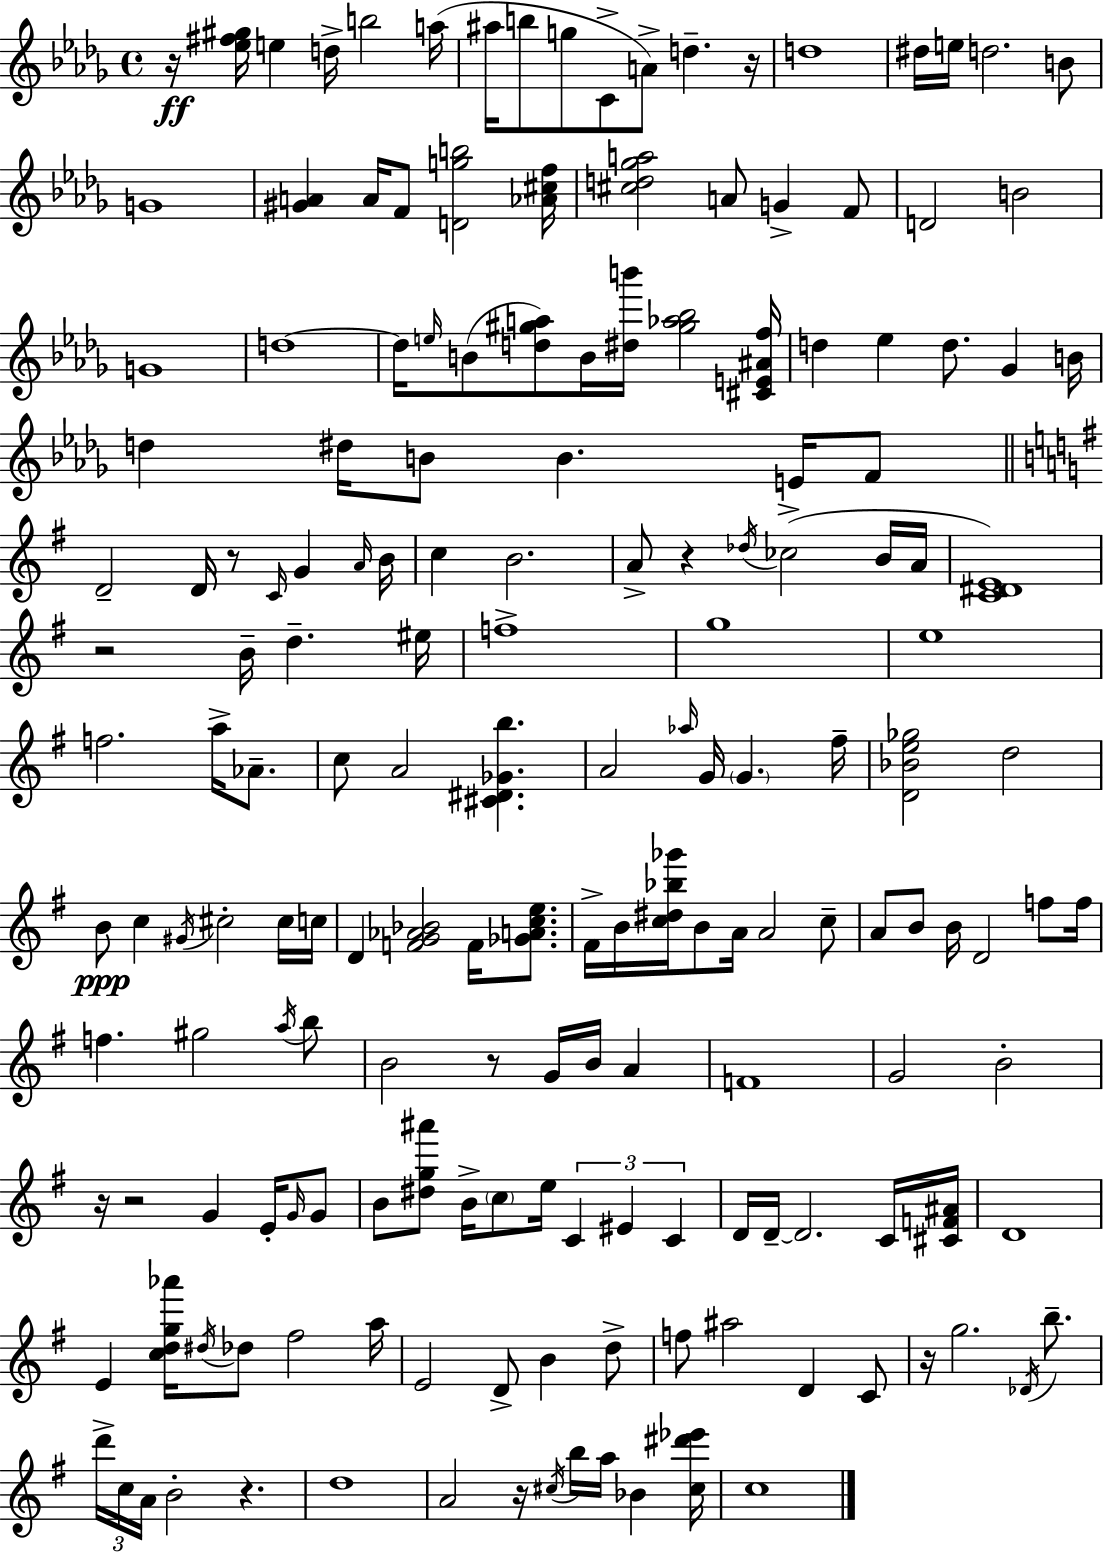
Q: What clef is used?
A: treble